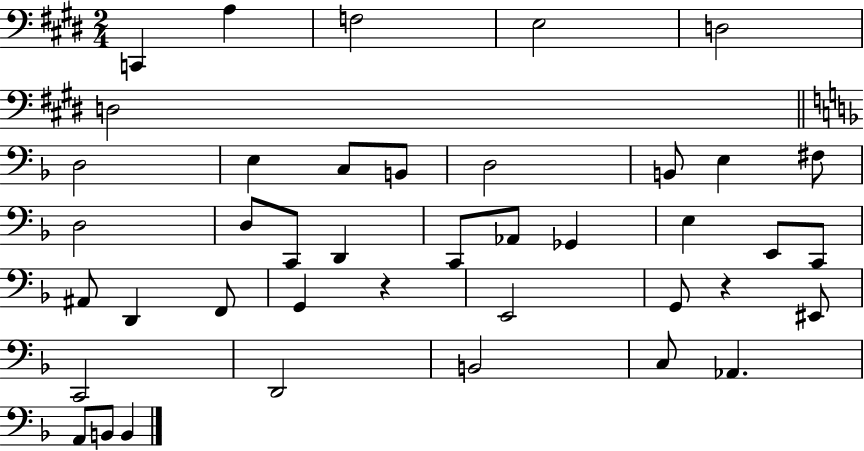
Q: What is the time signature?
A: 2/4